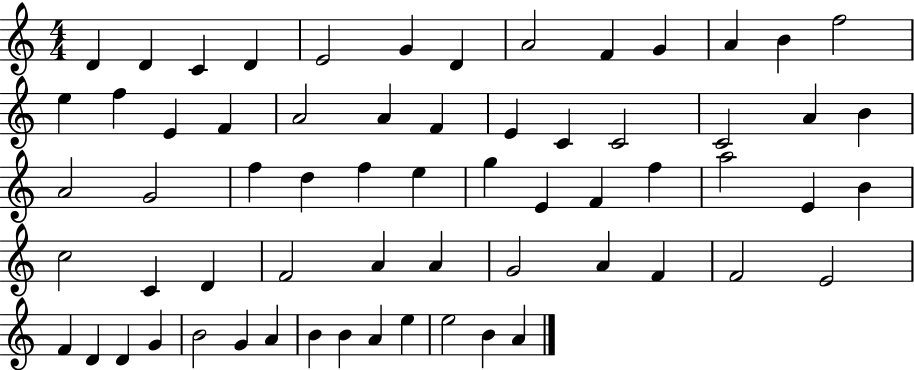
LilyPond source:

{
  \clef treble
  \numericTimeSignature
  \time 4/4
  \key c \major
  d'4 d'4 c'4 d'4 | e'2 g'4 d'4 | a'2 f'4 g'4 | a'4 b'4 f''2 | \break e''4 f''4 e'4 f'4 | a'2 a'4 f'4 | e'4 c'4 c'2 | c'2 a'4 b'4 | \break a'2 g'2 | f''4 d''4 f''4 e''4 | g''4 e'4 f'4 f''4 | a''2 e'4 b'4 | \break c''2 c'4 d'4 | f'2 a'4 a'4 | g'2 a'4 f'4 | f'2 e'2 | \break f'4 d'4 d'4 g'4 | b'2 g'4 a'4 | b'4 b'4 a'4 e''4 | e''2 b'4 a'4 | \break \bar "|."
}